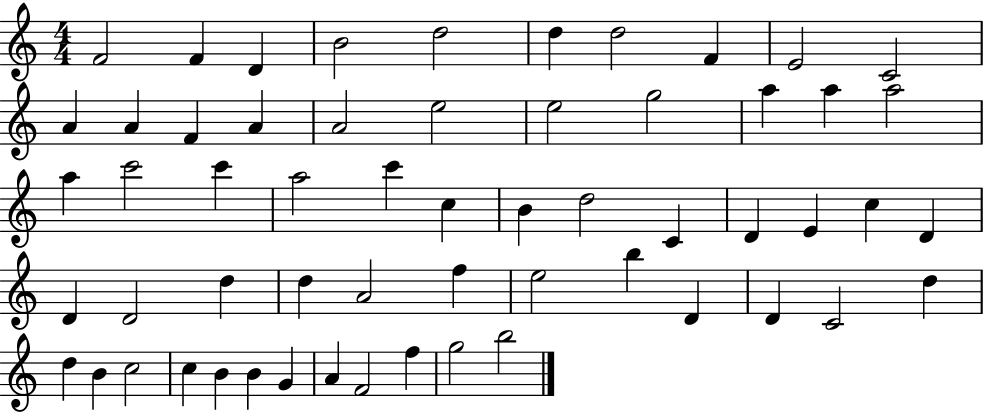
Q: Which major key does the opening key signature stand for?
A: C major